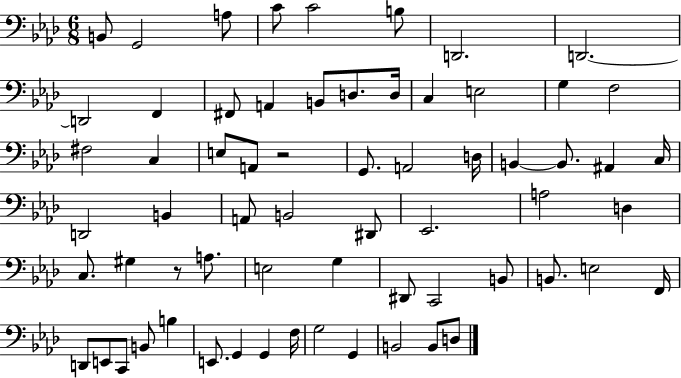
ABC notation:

X:1
T:
M:6/8
L:1/8
K:Ab clef=bass
=B,, G,,4 =A, | C C4 =B, | =D,,6 | =D,,6- |
=D,,4 F,,2 | ^F,, =A,,2 =B,, =D,3/2 =D,/2 | C,2 =E,4 | G,2 F,4 |
^F,4 C,2 | =E, =A,, z4 | G,,3/2 =A,,4 =D,/2 | =B,,2- =B,,3/2 ^A,,2 C,/2 |
=D,,4 =B,,2 | =A,, =B,,4 ^D,, | E,,6 | =A,4 =D,2 |
C,3/2 ^G,2 z =A,3/2 | =E,4 G,2 | ^D,, C,,4 =B,, | =B,,3/2 =E,4 F,,/2 |
=D,, =E,, C,, =B,, =B,2 | =E,,3/2 G,,2 G,,2 F,/2 | G,4 G,,2 | =B,,4 =B,, =D, |]